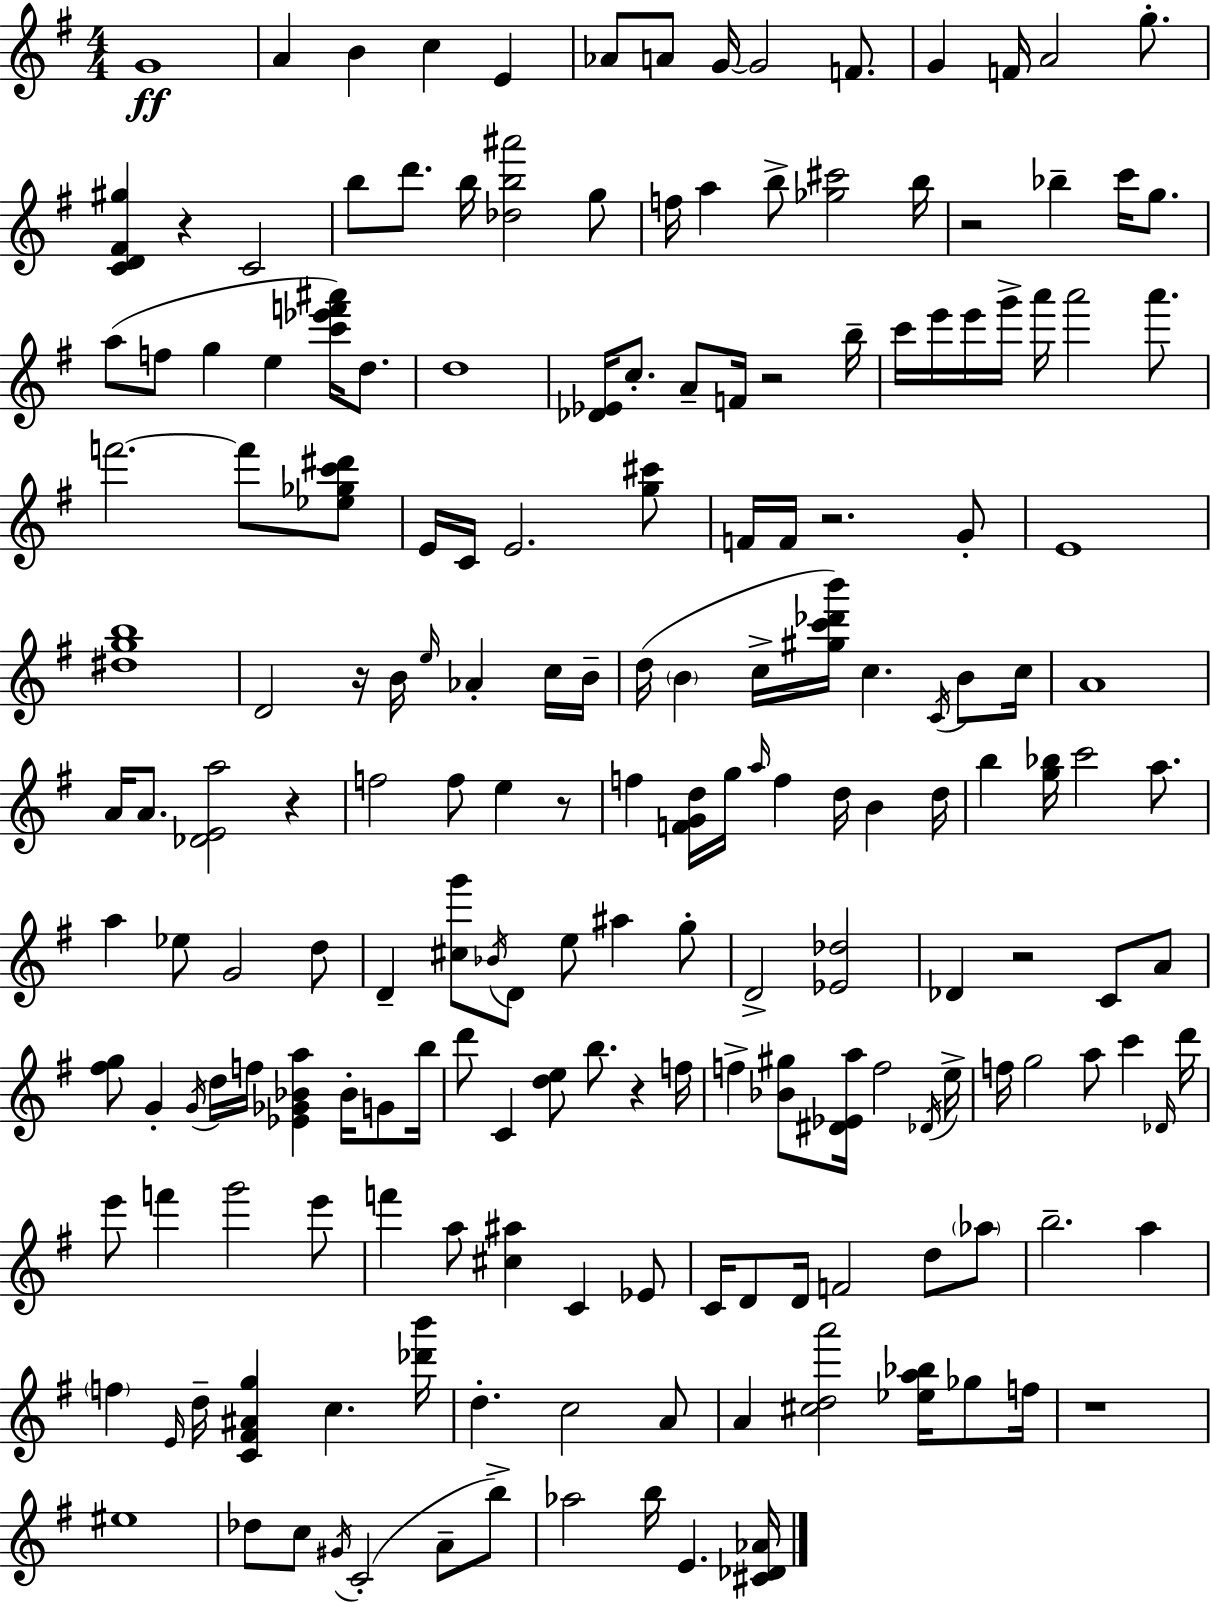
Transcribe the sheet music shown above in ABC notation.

X:1
T:
M:4/4
L:1/8
K:Em
!ff!G8 | A2 B2 c2 E2 | _A =A G/2- G4 =F3/2 | G2 =F/2 A4 .g3/2 |
[CDF^g]2 z2 C4 | b d'3/2 b/2 [_db^a']4 g | =f/2 a2 !accent!b [_g^c']4 b/2 | z4 !tenuto!_b2 c'/2 g3/2 |
(a =f g2 e2 [c'_e'=f'^a']/2) d3/2 | d8 | [_D_E]/2 .c3/2 !tenuto!A =F/2 z4 !tenuto!b/2 | c'/2 e'/2 e'/2 !accent!g'/2 a'/2 a'4 a'3/2 |
=f'6- =f' [_e_gc'^d'] | E/2 C/2 E6 [g^c'] | =F/2 =F/2 z6 .G | E8 |
[^dgb]8 | D4 z/2 B/2 {e/2} ._A2 c/2 !tenuto!B/2 | (d/2 B2 !accent!c/2 [^gc'_d'b']/2) c3 {/C/2} B c/2 | A8 |
A/2 A3/2 [_DEa]4 z2 | =f4 =f e2 z | =f2 [=FGd]/2 g/2 {a/2} =f2 d/2 B2 d/2 | b2 [g_b]/2 c'4 a3/2 |
a2 _e G4 d | !tenuto!D2 [^cg'] {/_B/2} D e ^a2 .g | !accent!D4 [_E_d]4 | _D2 z4 C A |
[fg] .G2 {/G/2} d/2 =f/2 [_E_G_Ba]2 ._B/2 =G =b/2 | d' C2 [de] b3/2 z2 =f/2 | !accent!=f2 [_B^g] [^D_Ea]/2 =f4 {/_D/2} !accent!=e/2 | =f/2 g4 a c'2 {_D/2} =d'/2 |
e' =f'2 g'4 e' | =f'2 a [^c^a]2 =C2 _E | C/2 D D/2 =F4 d _a | !tenuto!b6 a2 |
=f2 {E/2} !tenuto!d/2 [C^F^Ag]2 c3 [_d'b']/2 | .d3 c4 A | A2 [^cda']4 [_ea_b]/2 _g =f/2 | z8 |
^e8 | _d c {/^G/2} (.C4 !tenuto!A !accent!b) | _a4 b/2 E3 [^C_D_A]/2 |]